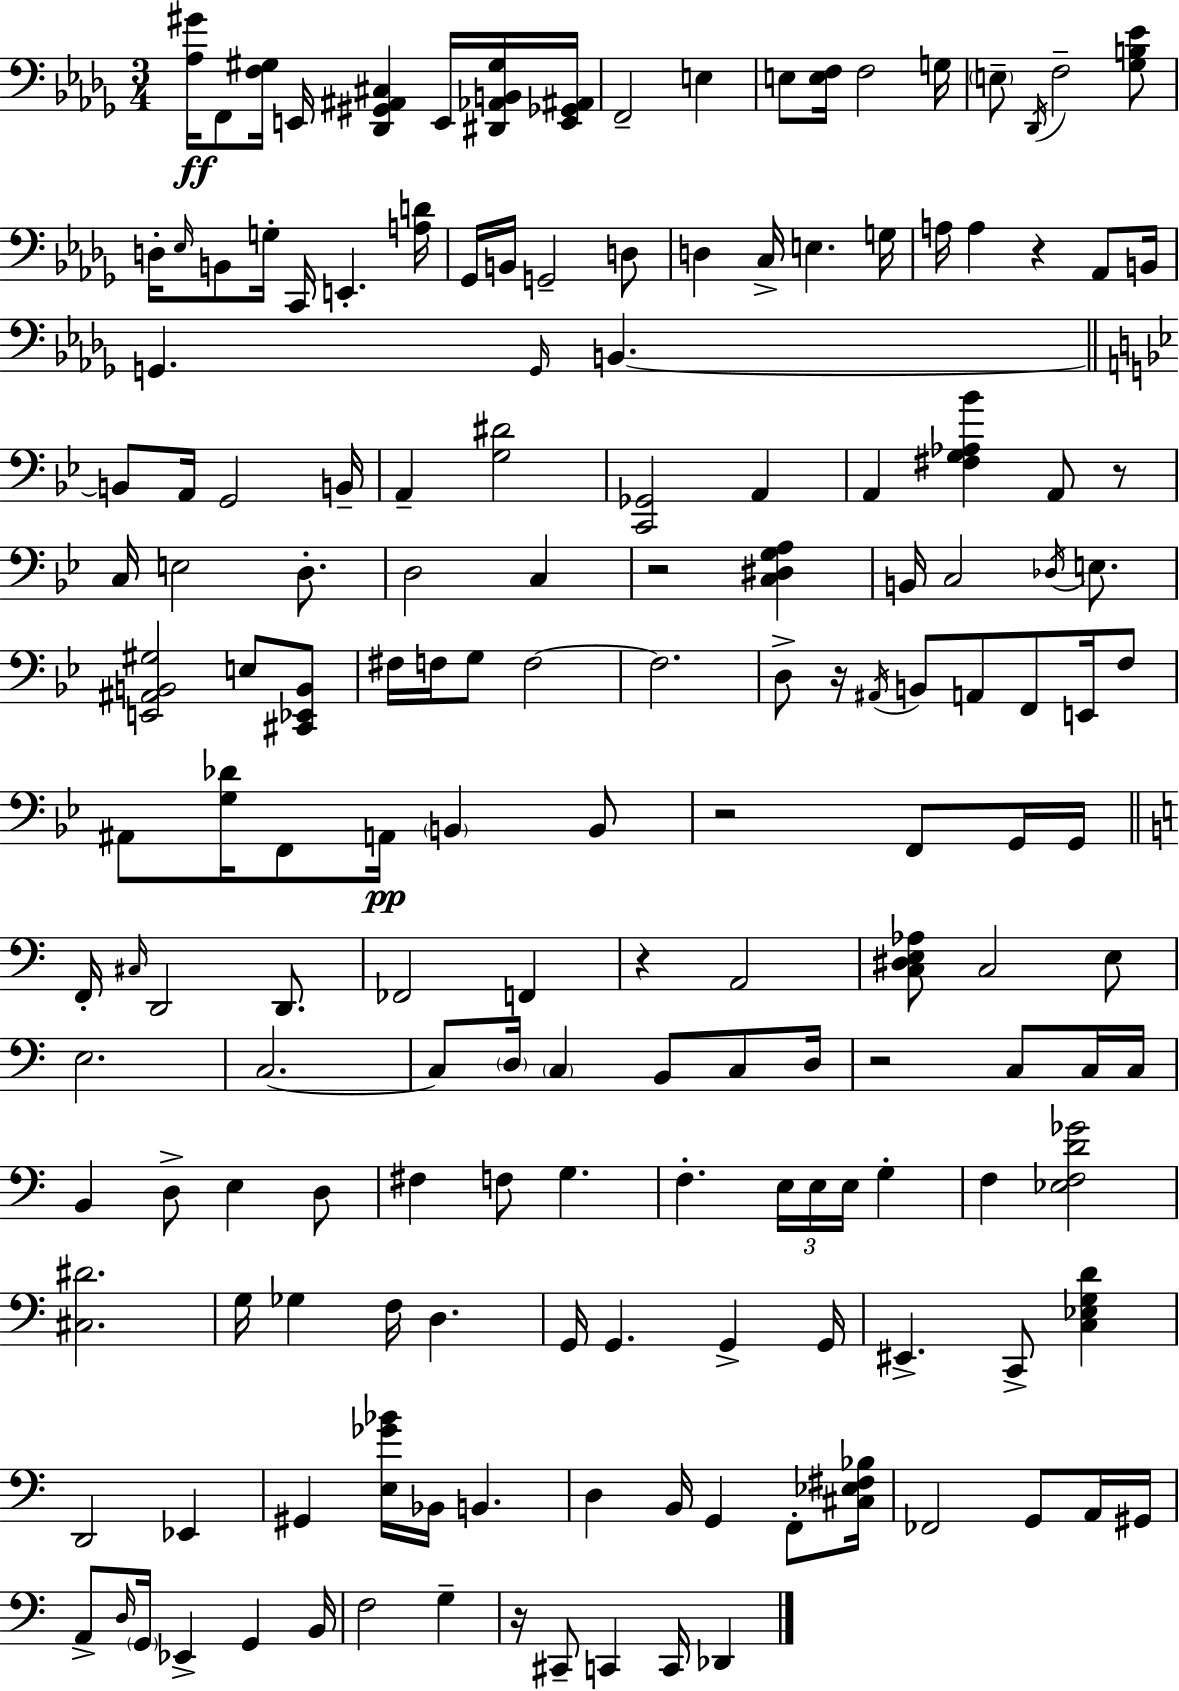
{
  \clef bass
  \numericTimeSignature
  \time 3/4
  \key bes \minor
  <aes gis'>16\ff f,8 <f gis>16 e,16 <des, gis, ais, cis>4 e,16 <dis, aes, b, gis>16 <e, ges, ais,>16 | f,2-- e4 | e8 <e f>16 f2 g16 | \parenthesize e8-- \acciaccatura { des,16 } f2-- <ges b ees'>8 | \break d16-. \grace { ees16 } b,8 g16-. c,16 e,4.-. <a d'>16 | ges,16 b,16 g,2-- d8 | d4 c16-> e4. g16 | a16 a4 r4 aes,8 b,16 | \break g,4. \grace { g,16 } b,4.~ | \bar "||" \break \key g \minor b,8 a,16 g,2 b,16-- | a,4-- <g dis'>2 | <c, ges,>2 a,4 | a,4 <fis g aes bes'>4 a,8 r8 | \break c16 e2 d8.-. | d2 c4 | r2 <c dis g a>4 | b,16 c2 \acciaccatura { des16 } e8. | \break <e, ais, b, gis>2 e8 <cis, ees, b,>8 | fis16 f16 g8 f2~ | f2. | d8-> r16 \acciaccatura { ais,16 } b,8 a,8 f,8 e,16 f8 | \break ais,8 <g des'>16 f,8 a,16\pp \parenthesize b,4 b,8 | r2 f,8 g,16 g,16 | \bar "||" \break \key a \minor f,16-. \grace { cis16 } d,2 d,8. | fes,2 f,4 | r4 a,2 | <c dis e aes>8 c2 e8 | \break e2. | c2.~ | c8 \parenthesize d16 \parenthesize c4 b,8 c8 d16 | r2 c8 c16 c16 | \break b,4 d8-> e4 d8 | fis4 f8 g4. | f4.-. \tuplet 3/2 { e16 e16 e16 } g4-. | f4 <ees f d' ges'>2 | \break <cis dis'>2. | g16 ges4 f16 d4. | g,16 g,4. g,4-> g,16 | eis,4.-> c,8-> <c ees g d'>4 | \break d,2 ees,4 | gis,4 <e ges' bes'>16 bes,16 b,4. | d4 b,16 g,4 f,8-. <cis ees fis bes>16 | fes,2 g,8 a,16 gis,16 | \break a,8-> \grace { d16 } \parenthesize g,16 ees,4-> g,4 b,16 | f2 g4-- | r16 cis,8-- c,4 c,16 des,4 | \bar "|."
}